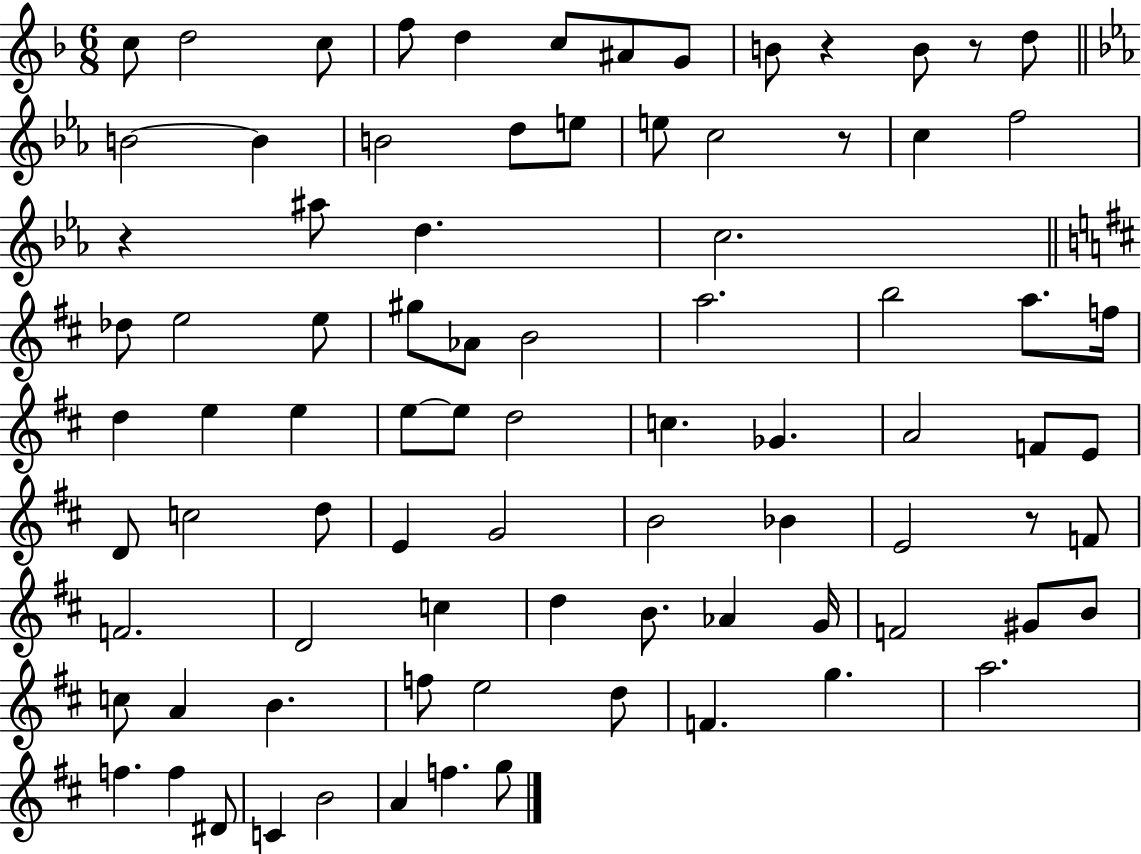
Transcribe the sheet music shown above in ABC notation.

X:1
T:
M:6/8
L:1/8
K:F
c d4 c | f d2 c ^A G | =B z2 =B z d ||
K:Cm
=B4- =B2 | =B4 d =e | =e c4 z | c2 f4 |
z2 ^a d3 | c6 ||
K:Bm
_d e4 e | ^g _A B4 | a6 | b4 a3/2 =f/2 |
d2 e2 e2 | e- e d4 | =c3 _G3 | A4 =F E |
D =c4 d | E2 G4 | B4 _B2 | E4 z =F |
=F6 | D4 =c2 | d2 B3/2 _A2 G/2 | =F4 ^G B |
=c A2 B3 | =f e4 d | =F3 g3 | a6 |
=f3 =f2 ^D | =C2 B4 | A2 =f3 g |]